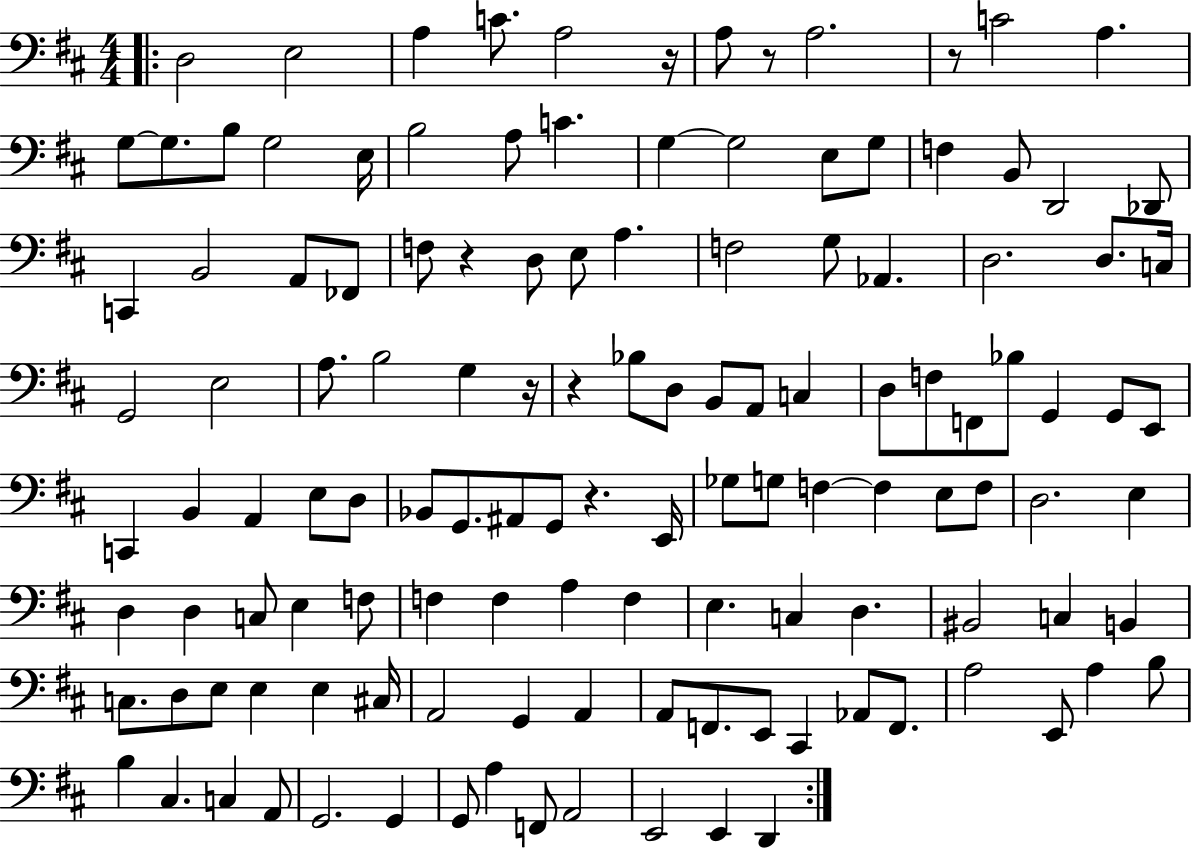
D3/h E3/h A3/q C4/e. A3/h R/s A3/e R/e A3/h. R/e C4/h A3/q. G3/e G3/e. B3/e G3/h E3/s B3/h A3/e C4/q. G3/q G3/h E3/e G3/e F3/q B2/e D2/h Db2/e C2/q B2/h A2/e Fb2/e F3/e R/q D3/e E3/e A3/q. F3/h G3/e Ab2/q. D3/h. D3/e. C3/s G2/h E3/h A3/e. B3/h G3/q R/s R/q Bb3/e D3/e B2/e A2/e C3/q D3/e F3/e F2/e Bb3/e G2/q G2/e E2/e C2/q B2/q A2/q E3/e D3/e Bb2/e G2/e. A#2/e G2/e R/q. E2/s Gb3/e G3/e F3/q F3/q E3/e F3/e D3/h. E3/q D3/q D3/q C3/e E3/q F3/e F3/q F3/q A3/q F3/q E3/q. C3/q D3/q. B#2/h C3/q B2/q C3/e. D3/e E3/e E3/q E3/q C#3/s A2/h G2/q A2/q A2/e F2/e. E2/e C#2/q Ab2/e F2/e. A3/h E2/e A3/q B3/e B3/q C#3/q. C3/q A2/e G2/h. G2/q G2/e A3/q F2/e A2/h E2/h E2/q D2/q